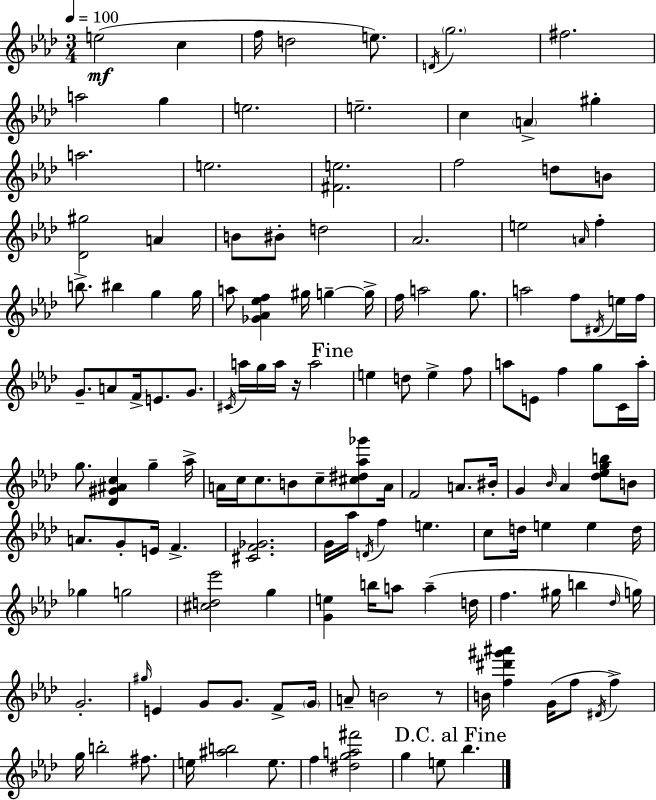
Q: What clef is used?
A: treble